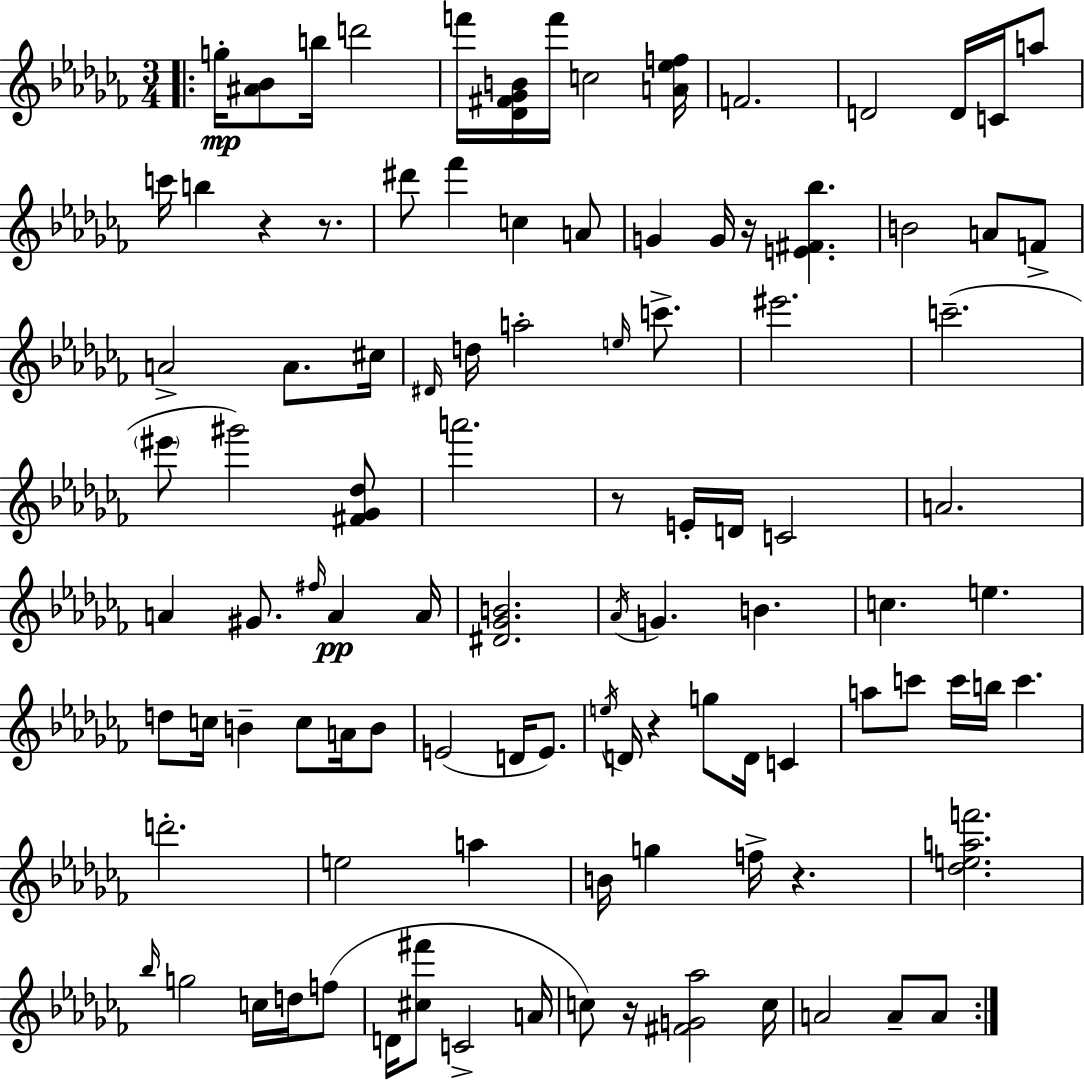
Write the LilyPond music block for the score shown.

{
  \clef treble
  \numericTimeSignature
  \time 3/4
  \key aes \minor
  \repeat volta 2 { \bar ".|:" g''16-.\mp <ais' bes'>8 b''16 d'''2 | f'''16 <des' fis' ges' b'>16 f'''16 c''2 <a' ees'' f''>16 | f'2. | d'2 d'16 c'16 a''8 | \break c'''16 b''4 r4 r8. | dis'''8 fes'''4 c''4 a'8 | g'4 g'16 r16 <e' fis' bes''>4. | b'2 a'8 f'8-> | \break a'2-> a'8. cis''16 | \grace { dis'16 } d''16 a''2-. \grace { e''16 } c'''8.-> | eis'''2. | c'''2.--( | \break \parenthesize eis'''8 gis'''2) <fis' ges' des''>8 | a'''2. | r8 e'16-. d'16 c'2 | a'2. | \break a'4 gis'8. \grace { fis''16 } a'4\pp a'16 | <dis' ges' b'>2. | \acciaccatura { aes'16 } g'4. b'4. | c''4. e''4. | \break d''8 c''16 b'4-- c''8 a'16 b'8 | e'2( d'16 e'8.) | \acciaccatura { e''16 } d'16 r4 g''8 d'16 c'4 | a''8 c'''8 c'''16 b''16 c'''4. | \break d'''2.-. | e''2 a''4 | b'16 g''4 f''16-> r4. | <des'' e'' a'' f'''>2. | \break \grace { bes''16 } g''2 c''16 d''16 f''8( | d'16 <cis'' fis'''>8 c'2-> a'16 | c''8) r16 <fis' g' aes''>2 c''16 | a'2 a'8-- a'8 | \break }
}